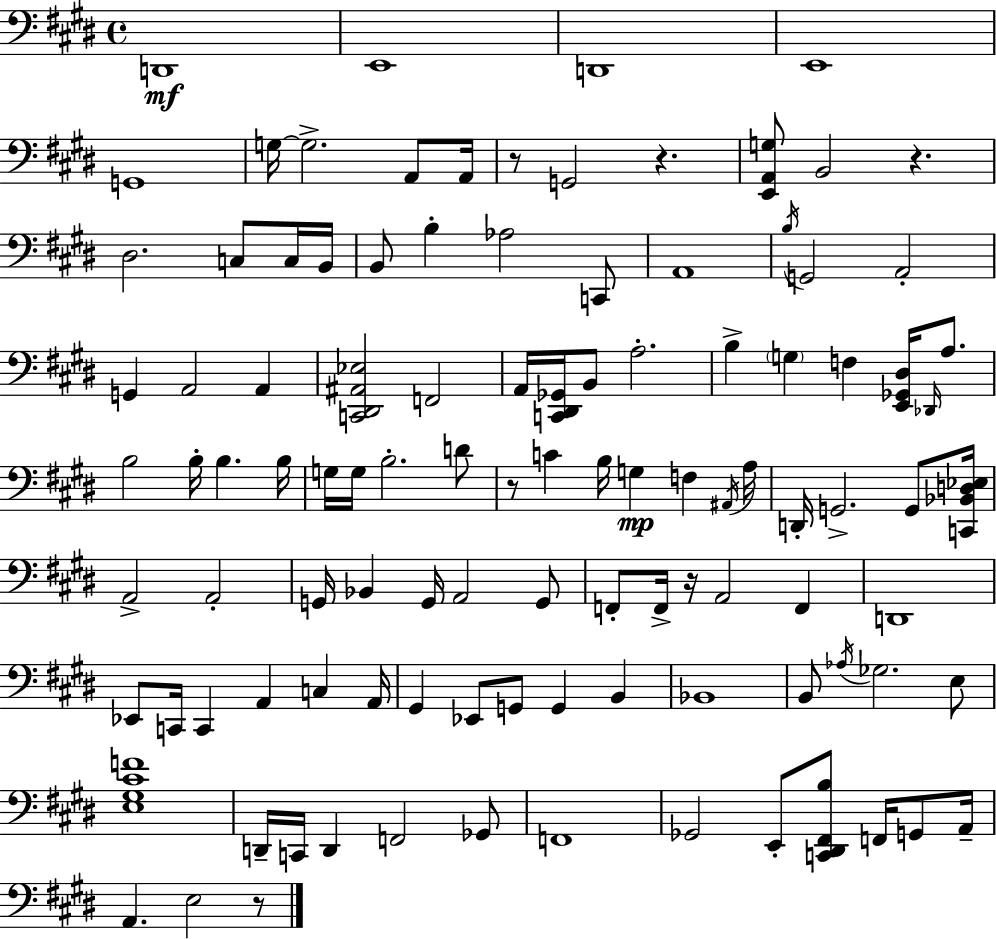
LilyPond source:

{
  \clef bass
  \time 4/4
  \defaultTimeSignature
  \key e \major
  d,1\mf | e,1 | d,1 | e,1 | \break g,1 | g16~ g2.-> a,8 a,16 | r8 g,2 r4. | <e, a, g>8 b,2 r4. | \break dis2. c8 c16 b,16 | b,8 b4-. aes2 c,8 | a,1 | \acciaccatura { b16 } g,2 a,2-. | \break g,4 a,2 a,4 | <c, dis, ais, ees>2 f,2 | a,16 <c, dis, ges,>16 b,8 a2.-. | b4-> \parenthesize g4 f4 <e, ges, dis>16 \grace { des,16 } a8. | \break b2 b16-. b4. b16 | g16 g16 b2.-. d'8 | r8 c'4 b16 g4\mp f4 \acciaccatura { ais,16 } a16 | d,16-. g,2.-> g,8 <c, bes, d ees>16 | \break a,2-> a,2-. | g,16 bes,4 g,16 a,2 g,8 | f,8-. f,16-> r16 a,2 f,4 | d,1 | \break ees,8 c,16 c,4 a,4 c4 a,16 | gis,4 ees,8 g,8 g,4 b,4 | bes,1 | b,8 \acciaccatura { aes16 } ges2. e8 | \break <e gis cis' f'>1 | d,16-- c,16 d,4 f,2 ges,8 | f,1 | ges,2 e,8-. <c, dis, fis, b>8 f,16 g,8 a,16-- | \break a,4. e2 r8 | \bar "|."
}